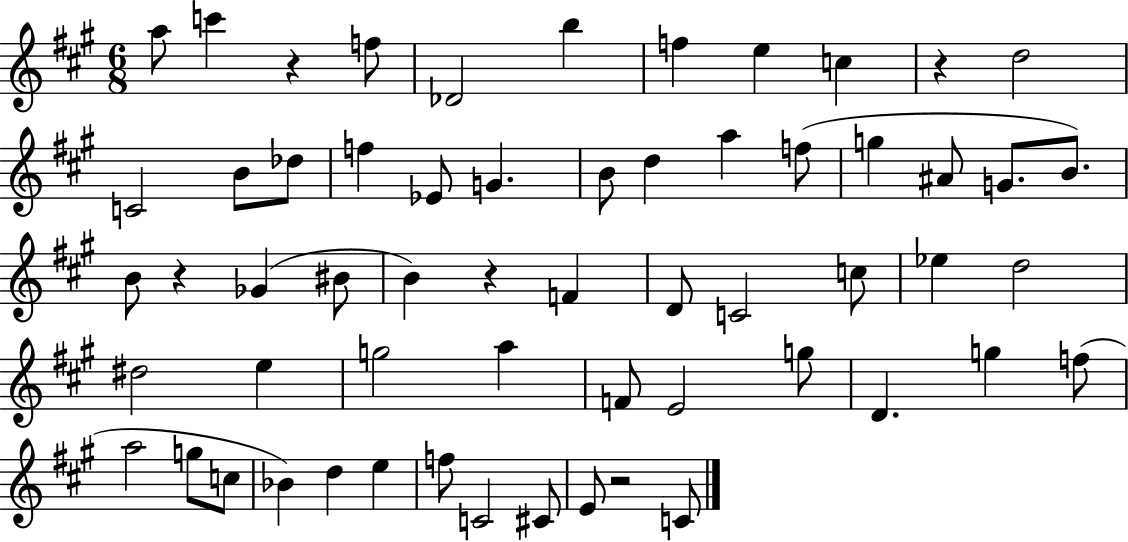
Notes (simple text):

A5/e C6/q R/q F5/e Db4/h B5/q F5/q E5/q C5/q R/q D5/h C4/h B4/e Db5/e F5/q Eb4/e G4/q. B4/e D5/q A5/q F5/e G5/q A#4/e G4/e. B4/e. B4/e R/q Gb4/q B#4/e B4/q R/q F4/q D4/e C4/h C5/e Eb5/q D5/h D#5/h E5/q G5/h A5/q F4/e E4/h G5/e D4/q. G5/q F5/e A5/h G5/e C5/e Bb4/q D5/q E5/q F5/e C4/h C#4/e E4/e R/h C4/e